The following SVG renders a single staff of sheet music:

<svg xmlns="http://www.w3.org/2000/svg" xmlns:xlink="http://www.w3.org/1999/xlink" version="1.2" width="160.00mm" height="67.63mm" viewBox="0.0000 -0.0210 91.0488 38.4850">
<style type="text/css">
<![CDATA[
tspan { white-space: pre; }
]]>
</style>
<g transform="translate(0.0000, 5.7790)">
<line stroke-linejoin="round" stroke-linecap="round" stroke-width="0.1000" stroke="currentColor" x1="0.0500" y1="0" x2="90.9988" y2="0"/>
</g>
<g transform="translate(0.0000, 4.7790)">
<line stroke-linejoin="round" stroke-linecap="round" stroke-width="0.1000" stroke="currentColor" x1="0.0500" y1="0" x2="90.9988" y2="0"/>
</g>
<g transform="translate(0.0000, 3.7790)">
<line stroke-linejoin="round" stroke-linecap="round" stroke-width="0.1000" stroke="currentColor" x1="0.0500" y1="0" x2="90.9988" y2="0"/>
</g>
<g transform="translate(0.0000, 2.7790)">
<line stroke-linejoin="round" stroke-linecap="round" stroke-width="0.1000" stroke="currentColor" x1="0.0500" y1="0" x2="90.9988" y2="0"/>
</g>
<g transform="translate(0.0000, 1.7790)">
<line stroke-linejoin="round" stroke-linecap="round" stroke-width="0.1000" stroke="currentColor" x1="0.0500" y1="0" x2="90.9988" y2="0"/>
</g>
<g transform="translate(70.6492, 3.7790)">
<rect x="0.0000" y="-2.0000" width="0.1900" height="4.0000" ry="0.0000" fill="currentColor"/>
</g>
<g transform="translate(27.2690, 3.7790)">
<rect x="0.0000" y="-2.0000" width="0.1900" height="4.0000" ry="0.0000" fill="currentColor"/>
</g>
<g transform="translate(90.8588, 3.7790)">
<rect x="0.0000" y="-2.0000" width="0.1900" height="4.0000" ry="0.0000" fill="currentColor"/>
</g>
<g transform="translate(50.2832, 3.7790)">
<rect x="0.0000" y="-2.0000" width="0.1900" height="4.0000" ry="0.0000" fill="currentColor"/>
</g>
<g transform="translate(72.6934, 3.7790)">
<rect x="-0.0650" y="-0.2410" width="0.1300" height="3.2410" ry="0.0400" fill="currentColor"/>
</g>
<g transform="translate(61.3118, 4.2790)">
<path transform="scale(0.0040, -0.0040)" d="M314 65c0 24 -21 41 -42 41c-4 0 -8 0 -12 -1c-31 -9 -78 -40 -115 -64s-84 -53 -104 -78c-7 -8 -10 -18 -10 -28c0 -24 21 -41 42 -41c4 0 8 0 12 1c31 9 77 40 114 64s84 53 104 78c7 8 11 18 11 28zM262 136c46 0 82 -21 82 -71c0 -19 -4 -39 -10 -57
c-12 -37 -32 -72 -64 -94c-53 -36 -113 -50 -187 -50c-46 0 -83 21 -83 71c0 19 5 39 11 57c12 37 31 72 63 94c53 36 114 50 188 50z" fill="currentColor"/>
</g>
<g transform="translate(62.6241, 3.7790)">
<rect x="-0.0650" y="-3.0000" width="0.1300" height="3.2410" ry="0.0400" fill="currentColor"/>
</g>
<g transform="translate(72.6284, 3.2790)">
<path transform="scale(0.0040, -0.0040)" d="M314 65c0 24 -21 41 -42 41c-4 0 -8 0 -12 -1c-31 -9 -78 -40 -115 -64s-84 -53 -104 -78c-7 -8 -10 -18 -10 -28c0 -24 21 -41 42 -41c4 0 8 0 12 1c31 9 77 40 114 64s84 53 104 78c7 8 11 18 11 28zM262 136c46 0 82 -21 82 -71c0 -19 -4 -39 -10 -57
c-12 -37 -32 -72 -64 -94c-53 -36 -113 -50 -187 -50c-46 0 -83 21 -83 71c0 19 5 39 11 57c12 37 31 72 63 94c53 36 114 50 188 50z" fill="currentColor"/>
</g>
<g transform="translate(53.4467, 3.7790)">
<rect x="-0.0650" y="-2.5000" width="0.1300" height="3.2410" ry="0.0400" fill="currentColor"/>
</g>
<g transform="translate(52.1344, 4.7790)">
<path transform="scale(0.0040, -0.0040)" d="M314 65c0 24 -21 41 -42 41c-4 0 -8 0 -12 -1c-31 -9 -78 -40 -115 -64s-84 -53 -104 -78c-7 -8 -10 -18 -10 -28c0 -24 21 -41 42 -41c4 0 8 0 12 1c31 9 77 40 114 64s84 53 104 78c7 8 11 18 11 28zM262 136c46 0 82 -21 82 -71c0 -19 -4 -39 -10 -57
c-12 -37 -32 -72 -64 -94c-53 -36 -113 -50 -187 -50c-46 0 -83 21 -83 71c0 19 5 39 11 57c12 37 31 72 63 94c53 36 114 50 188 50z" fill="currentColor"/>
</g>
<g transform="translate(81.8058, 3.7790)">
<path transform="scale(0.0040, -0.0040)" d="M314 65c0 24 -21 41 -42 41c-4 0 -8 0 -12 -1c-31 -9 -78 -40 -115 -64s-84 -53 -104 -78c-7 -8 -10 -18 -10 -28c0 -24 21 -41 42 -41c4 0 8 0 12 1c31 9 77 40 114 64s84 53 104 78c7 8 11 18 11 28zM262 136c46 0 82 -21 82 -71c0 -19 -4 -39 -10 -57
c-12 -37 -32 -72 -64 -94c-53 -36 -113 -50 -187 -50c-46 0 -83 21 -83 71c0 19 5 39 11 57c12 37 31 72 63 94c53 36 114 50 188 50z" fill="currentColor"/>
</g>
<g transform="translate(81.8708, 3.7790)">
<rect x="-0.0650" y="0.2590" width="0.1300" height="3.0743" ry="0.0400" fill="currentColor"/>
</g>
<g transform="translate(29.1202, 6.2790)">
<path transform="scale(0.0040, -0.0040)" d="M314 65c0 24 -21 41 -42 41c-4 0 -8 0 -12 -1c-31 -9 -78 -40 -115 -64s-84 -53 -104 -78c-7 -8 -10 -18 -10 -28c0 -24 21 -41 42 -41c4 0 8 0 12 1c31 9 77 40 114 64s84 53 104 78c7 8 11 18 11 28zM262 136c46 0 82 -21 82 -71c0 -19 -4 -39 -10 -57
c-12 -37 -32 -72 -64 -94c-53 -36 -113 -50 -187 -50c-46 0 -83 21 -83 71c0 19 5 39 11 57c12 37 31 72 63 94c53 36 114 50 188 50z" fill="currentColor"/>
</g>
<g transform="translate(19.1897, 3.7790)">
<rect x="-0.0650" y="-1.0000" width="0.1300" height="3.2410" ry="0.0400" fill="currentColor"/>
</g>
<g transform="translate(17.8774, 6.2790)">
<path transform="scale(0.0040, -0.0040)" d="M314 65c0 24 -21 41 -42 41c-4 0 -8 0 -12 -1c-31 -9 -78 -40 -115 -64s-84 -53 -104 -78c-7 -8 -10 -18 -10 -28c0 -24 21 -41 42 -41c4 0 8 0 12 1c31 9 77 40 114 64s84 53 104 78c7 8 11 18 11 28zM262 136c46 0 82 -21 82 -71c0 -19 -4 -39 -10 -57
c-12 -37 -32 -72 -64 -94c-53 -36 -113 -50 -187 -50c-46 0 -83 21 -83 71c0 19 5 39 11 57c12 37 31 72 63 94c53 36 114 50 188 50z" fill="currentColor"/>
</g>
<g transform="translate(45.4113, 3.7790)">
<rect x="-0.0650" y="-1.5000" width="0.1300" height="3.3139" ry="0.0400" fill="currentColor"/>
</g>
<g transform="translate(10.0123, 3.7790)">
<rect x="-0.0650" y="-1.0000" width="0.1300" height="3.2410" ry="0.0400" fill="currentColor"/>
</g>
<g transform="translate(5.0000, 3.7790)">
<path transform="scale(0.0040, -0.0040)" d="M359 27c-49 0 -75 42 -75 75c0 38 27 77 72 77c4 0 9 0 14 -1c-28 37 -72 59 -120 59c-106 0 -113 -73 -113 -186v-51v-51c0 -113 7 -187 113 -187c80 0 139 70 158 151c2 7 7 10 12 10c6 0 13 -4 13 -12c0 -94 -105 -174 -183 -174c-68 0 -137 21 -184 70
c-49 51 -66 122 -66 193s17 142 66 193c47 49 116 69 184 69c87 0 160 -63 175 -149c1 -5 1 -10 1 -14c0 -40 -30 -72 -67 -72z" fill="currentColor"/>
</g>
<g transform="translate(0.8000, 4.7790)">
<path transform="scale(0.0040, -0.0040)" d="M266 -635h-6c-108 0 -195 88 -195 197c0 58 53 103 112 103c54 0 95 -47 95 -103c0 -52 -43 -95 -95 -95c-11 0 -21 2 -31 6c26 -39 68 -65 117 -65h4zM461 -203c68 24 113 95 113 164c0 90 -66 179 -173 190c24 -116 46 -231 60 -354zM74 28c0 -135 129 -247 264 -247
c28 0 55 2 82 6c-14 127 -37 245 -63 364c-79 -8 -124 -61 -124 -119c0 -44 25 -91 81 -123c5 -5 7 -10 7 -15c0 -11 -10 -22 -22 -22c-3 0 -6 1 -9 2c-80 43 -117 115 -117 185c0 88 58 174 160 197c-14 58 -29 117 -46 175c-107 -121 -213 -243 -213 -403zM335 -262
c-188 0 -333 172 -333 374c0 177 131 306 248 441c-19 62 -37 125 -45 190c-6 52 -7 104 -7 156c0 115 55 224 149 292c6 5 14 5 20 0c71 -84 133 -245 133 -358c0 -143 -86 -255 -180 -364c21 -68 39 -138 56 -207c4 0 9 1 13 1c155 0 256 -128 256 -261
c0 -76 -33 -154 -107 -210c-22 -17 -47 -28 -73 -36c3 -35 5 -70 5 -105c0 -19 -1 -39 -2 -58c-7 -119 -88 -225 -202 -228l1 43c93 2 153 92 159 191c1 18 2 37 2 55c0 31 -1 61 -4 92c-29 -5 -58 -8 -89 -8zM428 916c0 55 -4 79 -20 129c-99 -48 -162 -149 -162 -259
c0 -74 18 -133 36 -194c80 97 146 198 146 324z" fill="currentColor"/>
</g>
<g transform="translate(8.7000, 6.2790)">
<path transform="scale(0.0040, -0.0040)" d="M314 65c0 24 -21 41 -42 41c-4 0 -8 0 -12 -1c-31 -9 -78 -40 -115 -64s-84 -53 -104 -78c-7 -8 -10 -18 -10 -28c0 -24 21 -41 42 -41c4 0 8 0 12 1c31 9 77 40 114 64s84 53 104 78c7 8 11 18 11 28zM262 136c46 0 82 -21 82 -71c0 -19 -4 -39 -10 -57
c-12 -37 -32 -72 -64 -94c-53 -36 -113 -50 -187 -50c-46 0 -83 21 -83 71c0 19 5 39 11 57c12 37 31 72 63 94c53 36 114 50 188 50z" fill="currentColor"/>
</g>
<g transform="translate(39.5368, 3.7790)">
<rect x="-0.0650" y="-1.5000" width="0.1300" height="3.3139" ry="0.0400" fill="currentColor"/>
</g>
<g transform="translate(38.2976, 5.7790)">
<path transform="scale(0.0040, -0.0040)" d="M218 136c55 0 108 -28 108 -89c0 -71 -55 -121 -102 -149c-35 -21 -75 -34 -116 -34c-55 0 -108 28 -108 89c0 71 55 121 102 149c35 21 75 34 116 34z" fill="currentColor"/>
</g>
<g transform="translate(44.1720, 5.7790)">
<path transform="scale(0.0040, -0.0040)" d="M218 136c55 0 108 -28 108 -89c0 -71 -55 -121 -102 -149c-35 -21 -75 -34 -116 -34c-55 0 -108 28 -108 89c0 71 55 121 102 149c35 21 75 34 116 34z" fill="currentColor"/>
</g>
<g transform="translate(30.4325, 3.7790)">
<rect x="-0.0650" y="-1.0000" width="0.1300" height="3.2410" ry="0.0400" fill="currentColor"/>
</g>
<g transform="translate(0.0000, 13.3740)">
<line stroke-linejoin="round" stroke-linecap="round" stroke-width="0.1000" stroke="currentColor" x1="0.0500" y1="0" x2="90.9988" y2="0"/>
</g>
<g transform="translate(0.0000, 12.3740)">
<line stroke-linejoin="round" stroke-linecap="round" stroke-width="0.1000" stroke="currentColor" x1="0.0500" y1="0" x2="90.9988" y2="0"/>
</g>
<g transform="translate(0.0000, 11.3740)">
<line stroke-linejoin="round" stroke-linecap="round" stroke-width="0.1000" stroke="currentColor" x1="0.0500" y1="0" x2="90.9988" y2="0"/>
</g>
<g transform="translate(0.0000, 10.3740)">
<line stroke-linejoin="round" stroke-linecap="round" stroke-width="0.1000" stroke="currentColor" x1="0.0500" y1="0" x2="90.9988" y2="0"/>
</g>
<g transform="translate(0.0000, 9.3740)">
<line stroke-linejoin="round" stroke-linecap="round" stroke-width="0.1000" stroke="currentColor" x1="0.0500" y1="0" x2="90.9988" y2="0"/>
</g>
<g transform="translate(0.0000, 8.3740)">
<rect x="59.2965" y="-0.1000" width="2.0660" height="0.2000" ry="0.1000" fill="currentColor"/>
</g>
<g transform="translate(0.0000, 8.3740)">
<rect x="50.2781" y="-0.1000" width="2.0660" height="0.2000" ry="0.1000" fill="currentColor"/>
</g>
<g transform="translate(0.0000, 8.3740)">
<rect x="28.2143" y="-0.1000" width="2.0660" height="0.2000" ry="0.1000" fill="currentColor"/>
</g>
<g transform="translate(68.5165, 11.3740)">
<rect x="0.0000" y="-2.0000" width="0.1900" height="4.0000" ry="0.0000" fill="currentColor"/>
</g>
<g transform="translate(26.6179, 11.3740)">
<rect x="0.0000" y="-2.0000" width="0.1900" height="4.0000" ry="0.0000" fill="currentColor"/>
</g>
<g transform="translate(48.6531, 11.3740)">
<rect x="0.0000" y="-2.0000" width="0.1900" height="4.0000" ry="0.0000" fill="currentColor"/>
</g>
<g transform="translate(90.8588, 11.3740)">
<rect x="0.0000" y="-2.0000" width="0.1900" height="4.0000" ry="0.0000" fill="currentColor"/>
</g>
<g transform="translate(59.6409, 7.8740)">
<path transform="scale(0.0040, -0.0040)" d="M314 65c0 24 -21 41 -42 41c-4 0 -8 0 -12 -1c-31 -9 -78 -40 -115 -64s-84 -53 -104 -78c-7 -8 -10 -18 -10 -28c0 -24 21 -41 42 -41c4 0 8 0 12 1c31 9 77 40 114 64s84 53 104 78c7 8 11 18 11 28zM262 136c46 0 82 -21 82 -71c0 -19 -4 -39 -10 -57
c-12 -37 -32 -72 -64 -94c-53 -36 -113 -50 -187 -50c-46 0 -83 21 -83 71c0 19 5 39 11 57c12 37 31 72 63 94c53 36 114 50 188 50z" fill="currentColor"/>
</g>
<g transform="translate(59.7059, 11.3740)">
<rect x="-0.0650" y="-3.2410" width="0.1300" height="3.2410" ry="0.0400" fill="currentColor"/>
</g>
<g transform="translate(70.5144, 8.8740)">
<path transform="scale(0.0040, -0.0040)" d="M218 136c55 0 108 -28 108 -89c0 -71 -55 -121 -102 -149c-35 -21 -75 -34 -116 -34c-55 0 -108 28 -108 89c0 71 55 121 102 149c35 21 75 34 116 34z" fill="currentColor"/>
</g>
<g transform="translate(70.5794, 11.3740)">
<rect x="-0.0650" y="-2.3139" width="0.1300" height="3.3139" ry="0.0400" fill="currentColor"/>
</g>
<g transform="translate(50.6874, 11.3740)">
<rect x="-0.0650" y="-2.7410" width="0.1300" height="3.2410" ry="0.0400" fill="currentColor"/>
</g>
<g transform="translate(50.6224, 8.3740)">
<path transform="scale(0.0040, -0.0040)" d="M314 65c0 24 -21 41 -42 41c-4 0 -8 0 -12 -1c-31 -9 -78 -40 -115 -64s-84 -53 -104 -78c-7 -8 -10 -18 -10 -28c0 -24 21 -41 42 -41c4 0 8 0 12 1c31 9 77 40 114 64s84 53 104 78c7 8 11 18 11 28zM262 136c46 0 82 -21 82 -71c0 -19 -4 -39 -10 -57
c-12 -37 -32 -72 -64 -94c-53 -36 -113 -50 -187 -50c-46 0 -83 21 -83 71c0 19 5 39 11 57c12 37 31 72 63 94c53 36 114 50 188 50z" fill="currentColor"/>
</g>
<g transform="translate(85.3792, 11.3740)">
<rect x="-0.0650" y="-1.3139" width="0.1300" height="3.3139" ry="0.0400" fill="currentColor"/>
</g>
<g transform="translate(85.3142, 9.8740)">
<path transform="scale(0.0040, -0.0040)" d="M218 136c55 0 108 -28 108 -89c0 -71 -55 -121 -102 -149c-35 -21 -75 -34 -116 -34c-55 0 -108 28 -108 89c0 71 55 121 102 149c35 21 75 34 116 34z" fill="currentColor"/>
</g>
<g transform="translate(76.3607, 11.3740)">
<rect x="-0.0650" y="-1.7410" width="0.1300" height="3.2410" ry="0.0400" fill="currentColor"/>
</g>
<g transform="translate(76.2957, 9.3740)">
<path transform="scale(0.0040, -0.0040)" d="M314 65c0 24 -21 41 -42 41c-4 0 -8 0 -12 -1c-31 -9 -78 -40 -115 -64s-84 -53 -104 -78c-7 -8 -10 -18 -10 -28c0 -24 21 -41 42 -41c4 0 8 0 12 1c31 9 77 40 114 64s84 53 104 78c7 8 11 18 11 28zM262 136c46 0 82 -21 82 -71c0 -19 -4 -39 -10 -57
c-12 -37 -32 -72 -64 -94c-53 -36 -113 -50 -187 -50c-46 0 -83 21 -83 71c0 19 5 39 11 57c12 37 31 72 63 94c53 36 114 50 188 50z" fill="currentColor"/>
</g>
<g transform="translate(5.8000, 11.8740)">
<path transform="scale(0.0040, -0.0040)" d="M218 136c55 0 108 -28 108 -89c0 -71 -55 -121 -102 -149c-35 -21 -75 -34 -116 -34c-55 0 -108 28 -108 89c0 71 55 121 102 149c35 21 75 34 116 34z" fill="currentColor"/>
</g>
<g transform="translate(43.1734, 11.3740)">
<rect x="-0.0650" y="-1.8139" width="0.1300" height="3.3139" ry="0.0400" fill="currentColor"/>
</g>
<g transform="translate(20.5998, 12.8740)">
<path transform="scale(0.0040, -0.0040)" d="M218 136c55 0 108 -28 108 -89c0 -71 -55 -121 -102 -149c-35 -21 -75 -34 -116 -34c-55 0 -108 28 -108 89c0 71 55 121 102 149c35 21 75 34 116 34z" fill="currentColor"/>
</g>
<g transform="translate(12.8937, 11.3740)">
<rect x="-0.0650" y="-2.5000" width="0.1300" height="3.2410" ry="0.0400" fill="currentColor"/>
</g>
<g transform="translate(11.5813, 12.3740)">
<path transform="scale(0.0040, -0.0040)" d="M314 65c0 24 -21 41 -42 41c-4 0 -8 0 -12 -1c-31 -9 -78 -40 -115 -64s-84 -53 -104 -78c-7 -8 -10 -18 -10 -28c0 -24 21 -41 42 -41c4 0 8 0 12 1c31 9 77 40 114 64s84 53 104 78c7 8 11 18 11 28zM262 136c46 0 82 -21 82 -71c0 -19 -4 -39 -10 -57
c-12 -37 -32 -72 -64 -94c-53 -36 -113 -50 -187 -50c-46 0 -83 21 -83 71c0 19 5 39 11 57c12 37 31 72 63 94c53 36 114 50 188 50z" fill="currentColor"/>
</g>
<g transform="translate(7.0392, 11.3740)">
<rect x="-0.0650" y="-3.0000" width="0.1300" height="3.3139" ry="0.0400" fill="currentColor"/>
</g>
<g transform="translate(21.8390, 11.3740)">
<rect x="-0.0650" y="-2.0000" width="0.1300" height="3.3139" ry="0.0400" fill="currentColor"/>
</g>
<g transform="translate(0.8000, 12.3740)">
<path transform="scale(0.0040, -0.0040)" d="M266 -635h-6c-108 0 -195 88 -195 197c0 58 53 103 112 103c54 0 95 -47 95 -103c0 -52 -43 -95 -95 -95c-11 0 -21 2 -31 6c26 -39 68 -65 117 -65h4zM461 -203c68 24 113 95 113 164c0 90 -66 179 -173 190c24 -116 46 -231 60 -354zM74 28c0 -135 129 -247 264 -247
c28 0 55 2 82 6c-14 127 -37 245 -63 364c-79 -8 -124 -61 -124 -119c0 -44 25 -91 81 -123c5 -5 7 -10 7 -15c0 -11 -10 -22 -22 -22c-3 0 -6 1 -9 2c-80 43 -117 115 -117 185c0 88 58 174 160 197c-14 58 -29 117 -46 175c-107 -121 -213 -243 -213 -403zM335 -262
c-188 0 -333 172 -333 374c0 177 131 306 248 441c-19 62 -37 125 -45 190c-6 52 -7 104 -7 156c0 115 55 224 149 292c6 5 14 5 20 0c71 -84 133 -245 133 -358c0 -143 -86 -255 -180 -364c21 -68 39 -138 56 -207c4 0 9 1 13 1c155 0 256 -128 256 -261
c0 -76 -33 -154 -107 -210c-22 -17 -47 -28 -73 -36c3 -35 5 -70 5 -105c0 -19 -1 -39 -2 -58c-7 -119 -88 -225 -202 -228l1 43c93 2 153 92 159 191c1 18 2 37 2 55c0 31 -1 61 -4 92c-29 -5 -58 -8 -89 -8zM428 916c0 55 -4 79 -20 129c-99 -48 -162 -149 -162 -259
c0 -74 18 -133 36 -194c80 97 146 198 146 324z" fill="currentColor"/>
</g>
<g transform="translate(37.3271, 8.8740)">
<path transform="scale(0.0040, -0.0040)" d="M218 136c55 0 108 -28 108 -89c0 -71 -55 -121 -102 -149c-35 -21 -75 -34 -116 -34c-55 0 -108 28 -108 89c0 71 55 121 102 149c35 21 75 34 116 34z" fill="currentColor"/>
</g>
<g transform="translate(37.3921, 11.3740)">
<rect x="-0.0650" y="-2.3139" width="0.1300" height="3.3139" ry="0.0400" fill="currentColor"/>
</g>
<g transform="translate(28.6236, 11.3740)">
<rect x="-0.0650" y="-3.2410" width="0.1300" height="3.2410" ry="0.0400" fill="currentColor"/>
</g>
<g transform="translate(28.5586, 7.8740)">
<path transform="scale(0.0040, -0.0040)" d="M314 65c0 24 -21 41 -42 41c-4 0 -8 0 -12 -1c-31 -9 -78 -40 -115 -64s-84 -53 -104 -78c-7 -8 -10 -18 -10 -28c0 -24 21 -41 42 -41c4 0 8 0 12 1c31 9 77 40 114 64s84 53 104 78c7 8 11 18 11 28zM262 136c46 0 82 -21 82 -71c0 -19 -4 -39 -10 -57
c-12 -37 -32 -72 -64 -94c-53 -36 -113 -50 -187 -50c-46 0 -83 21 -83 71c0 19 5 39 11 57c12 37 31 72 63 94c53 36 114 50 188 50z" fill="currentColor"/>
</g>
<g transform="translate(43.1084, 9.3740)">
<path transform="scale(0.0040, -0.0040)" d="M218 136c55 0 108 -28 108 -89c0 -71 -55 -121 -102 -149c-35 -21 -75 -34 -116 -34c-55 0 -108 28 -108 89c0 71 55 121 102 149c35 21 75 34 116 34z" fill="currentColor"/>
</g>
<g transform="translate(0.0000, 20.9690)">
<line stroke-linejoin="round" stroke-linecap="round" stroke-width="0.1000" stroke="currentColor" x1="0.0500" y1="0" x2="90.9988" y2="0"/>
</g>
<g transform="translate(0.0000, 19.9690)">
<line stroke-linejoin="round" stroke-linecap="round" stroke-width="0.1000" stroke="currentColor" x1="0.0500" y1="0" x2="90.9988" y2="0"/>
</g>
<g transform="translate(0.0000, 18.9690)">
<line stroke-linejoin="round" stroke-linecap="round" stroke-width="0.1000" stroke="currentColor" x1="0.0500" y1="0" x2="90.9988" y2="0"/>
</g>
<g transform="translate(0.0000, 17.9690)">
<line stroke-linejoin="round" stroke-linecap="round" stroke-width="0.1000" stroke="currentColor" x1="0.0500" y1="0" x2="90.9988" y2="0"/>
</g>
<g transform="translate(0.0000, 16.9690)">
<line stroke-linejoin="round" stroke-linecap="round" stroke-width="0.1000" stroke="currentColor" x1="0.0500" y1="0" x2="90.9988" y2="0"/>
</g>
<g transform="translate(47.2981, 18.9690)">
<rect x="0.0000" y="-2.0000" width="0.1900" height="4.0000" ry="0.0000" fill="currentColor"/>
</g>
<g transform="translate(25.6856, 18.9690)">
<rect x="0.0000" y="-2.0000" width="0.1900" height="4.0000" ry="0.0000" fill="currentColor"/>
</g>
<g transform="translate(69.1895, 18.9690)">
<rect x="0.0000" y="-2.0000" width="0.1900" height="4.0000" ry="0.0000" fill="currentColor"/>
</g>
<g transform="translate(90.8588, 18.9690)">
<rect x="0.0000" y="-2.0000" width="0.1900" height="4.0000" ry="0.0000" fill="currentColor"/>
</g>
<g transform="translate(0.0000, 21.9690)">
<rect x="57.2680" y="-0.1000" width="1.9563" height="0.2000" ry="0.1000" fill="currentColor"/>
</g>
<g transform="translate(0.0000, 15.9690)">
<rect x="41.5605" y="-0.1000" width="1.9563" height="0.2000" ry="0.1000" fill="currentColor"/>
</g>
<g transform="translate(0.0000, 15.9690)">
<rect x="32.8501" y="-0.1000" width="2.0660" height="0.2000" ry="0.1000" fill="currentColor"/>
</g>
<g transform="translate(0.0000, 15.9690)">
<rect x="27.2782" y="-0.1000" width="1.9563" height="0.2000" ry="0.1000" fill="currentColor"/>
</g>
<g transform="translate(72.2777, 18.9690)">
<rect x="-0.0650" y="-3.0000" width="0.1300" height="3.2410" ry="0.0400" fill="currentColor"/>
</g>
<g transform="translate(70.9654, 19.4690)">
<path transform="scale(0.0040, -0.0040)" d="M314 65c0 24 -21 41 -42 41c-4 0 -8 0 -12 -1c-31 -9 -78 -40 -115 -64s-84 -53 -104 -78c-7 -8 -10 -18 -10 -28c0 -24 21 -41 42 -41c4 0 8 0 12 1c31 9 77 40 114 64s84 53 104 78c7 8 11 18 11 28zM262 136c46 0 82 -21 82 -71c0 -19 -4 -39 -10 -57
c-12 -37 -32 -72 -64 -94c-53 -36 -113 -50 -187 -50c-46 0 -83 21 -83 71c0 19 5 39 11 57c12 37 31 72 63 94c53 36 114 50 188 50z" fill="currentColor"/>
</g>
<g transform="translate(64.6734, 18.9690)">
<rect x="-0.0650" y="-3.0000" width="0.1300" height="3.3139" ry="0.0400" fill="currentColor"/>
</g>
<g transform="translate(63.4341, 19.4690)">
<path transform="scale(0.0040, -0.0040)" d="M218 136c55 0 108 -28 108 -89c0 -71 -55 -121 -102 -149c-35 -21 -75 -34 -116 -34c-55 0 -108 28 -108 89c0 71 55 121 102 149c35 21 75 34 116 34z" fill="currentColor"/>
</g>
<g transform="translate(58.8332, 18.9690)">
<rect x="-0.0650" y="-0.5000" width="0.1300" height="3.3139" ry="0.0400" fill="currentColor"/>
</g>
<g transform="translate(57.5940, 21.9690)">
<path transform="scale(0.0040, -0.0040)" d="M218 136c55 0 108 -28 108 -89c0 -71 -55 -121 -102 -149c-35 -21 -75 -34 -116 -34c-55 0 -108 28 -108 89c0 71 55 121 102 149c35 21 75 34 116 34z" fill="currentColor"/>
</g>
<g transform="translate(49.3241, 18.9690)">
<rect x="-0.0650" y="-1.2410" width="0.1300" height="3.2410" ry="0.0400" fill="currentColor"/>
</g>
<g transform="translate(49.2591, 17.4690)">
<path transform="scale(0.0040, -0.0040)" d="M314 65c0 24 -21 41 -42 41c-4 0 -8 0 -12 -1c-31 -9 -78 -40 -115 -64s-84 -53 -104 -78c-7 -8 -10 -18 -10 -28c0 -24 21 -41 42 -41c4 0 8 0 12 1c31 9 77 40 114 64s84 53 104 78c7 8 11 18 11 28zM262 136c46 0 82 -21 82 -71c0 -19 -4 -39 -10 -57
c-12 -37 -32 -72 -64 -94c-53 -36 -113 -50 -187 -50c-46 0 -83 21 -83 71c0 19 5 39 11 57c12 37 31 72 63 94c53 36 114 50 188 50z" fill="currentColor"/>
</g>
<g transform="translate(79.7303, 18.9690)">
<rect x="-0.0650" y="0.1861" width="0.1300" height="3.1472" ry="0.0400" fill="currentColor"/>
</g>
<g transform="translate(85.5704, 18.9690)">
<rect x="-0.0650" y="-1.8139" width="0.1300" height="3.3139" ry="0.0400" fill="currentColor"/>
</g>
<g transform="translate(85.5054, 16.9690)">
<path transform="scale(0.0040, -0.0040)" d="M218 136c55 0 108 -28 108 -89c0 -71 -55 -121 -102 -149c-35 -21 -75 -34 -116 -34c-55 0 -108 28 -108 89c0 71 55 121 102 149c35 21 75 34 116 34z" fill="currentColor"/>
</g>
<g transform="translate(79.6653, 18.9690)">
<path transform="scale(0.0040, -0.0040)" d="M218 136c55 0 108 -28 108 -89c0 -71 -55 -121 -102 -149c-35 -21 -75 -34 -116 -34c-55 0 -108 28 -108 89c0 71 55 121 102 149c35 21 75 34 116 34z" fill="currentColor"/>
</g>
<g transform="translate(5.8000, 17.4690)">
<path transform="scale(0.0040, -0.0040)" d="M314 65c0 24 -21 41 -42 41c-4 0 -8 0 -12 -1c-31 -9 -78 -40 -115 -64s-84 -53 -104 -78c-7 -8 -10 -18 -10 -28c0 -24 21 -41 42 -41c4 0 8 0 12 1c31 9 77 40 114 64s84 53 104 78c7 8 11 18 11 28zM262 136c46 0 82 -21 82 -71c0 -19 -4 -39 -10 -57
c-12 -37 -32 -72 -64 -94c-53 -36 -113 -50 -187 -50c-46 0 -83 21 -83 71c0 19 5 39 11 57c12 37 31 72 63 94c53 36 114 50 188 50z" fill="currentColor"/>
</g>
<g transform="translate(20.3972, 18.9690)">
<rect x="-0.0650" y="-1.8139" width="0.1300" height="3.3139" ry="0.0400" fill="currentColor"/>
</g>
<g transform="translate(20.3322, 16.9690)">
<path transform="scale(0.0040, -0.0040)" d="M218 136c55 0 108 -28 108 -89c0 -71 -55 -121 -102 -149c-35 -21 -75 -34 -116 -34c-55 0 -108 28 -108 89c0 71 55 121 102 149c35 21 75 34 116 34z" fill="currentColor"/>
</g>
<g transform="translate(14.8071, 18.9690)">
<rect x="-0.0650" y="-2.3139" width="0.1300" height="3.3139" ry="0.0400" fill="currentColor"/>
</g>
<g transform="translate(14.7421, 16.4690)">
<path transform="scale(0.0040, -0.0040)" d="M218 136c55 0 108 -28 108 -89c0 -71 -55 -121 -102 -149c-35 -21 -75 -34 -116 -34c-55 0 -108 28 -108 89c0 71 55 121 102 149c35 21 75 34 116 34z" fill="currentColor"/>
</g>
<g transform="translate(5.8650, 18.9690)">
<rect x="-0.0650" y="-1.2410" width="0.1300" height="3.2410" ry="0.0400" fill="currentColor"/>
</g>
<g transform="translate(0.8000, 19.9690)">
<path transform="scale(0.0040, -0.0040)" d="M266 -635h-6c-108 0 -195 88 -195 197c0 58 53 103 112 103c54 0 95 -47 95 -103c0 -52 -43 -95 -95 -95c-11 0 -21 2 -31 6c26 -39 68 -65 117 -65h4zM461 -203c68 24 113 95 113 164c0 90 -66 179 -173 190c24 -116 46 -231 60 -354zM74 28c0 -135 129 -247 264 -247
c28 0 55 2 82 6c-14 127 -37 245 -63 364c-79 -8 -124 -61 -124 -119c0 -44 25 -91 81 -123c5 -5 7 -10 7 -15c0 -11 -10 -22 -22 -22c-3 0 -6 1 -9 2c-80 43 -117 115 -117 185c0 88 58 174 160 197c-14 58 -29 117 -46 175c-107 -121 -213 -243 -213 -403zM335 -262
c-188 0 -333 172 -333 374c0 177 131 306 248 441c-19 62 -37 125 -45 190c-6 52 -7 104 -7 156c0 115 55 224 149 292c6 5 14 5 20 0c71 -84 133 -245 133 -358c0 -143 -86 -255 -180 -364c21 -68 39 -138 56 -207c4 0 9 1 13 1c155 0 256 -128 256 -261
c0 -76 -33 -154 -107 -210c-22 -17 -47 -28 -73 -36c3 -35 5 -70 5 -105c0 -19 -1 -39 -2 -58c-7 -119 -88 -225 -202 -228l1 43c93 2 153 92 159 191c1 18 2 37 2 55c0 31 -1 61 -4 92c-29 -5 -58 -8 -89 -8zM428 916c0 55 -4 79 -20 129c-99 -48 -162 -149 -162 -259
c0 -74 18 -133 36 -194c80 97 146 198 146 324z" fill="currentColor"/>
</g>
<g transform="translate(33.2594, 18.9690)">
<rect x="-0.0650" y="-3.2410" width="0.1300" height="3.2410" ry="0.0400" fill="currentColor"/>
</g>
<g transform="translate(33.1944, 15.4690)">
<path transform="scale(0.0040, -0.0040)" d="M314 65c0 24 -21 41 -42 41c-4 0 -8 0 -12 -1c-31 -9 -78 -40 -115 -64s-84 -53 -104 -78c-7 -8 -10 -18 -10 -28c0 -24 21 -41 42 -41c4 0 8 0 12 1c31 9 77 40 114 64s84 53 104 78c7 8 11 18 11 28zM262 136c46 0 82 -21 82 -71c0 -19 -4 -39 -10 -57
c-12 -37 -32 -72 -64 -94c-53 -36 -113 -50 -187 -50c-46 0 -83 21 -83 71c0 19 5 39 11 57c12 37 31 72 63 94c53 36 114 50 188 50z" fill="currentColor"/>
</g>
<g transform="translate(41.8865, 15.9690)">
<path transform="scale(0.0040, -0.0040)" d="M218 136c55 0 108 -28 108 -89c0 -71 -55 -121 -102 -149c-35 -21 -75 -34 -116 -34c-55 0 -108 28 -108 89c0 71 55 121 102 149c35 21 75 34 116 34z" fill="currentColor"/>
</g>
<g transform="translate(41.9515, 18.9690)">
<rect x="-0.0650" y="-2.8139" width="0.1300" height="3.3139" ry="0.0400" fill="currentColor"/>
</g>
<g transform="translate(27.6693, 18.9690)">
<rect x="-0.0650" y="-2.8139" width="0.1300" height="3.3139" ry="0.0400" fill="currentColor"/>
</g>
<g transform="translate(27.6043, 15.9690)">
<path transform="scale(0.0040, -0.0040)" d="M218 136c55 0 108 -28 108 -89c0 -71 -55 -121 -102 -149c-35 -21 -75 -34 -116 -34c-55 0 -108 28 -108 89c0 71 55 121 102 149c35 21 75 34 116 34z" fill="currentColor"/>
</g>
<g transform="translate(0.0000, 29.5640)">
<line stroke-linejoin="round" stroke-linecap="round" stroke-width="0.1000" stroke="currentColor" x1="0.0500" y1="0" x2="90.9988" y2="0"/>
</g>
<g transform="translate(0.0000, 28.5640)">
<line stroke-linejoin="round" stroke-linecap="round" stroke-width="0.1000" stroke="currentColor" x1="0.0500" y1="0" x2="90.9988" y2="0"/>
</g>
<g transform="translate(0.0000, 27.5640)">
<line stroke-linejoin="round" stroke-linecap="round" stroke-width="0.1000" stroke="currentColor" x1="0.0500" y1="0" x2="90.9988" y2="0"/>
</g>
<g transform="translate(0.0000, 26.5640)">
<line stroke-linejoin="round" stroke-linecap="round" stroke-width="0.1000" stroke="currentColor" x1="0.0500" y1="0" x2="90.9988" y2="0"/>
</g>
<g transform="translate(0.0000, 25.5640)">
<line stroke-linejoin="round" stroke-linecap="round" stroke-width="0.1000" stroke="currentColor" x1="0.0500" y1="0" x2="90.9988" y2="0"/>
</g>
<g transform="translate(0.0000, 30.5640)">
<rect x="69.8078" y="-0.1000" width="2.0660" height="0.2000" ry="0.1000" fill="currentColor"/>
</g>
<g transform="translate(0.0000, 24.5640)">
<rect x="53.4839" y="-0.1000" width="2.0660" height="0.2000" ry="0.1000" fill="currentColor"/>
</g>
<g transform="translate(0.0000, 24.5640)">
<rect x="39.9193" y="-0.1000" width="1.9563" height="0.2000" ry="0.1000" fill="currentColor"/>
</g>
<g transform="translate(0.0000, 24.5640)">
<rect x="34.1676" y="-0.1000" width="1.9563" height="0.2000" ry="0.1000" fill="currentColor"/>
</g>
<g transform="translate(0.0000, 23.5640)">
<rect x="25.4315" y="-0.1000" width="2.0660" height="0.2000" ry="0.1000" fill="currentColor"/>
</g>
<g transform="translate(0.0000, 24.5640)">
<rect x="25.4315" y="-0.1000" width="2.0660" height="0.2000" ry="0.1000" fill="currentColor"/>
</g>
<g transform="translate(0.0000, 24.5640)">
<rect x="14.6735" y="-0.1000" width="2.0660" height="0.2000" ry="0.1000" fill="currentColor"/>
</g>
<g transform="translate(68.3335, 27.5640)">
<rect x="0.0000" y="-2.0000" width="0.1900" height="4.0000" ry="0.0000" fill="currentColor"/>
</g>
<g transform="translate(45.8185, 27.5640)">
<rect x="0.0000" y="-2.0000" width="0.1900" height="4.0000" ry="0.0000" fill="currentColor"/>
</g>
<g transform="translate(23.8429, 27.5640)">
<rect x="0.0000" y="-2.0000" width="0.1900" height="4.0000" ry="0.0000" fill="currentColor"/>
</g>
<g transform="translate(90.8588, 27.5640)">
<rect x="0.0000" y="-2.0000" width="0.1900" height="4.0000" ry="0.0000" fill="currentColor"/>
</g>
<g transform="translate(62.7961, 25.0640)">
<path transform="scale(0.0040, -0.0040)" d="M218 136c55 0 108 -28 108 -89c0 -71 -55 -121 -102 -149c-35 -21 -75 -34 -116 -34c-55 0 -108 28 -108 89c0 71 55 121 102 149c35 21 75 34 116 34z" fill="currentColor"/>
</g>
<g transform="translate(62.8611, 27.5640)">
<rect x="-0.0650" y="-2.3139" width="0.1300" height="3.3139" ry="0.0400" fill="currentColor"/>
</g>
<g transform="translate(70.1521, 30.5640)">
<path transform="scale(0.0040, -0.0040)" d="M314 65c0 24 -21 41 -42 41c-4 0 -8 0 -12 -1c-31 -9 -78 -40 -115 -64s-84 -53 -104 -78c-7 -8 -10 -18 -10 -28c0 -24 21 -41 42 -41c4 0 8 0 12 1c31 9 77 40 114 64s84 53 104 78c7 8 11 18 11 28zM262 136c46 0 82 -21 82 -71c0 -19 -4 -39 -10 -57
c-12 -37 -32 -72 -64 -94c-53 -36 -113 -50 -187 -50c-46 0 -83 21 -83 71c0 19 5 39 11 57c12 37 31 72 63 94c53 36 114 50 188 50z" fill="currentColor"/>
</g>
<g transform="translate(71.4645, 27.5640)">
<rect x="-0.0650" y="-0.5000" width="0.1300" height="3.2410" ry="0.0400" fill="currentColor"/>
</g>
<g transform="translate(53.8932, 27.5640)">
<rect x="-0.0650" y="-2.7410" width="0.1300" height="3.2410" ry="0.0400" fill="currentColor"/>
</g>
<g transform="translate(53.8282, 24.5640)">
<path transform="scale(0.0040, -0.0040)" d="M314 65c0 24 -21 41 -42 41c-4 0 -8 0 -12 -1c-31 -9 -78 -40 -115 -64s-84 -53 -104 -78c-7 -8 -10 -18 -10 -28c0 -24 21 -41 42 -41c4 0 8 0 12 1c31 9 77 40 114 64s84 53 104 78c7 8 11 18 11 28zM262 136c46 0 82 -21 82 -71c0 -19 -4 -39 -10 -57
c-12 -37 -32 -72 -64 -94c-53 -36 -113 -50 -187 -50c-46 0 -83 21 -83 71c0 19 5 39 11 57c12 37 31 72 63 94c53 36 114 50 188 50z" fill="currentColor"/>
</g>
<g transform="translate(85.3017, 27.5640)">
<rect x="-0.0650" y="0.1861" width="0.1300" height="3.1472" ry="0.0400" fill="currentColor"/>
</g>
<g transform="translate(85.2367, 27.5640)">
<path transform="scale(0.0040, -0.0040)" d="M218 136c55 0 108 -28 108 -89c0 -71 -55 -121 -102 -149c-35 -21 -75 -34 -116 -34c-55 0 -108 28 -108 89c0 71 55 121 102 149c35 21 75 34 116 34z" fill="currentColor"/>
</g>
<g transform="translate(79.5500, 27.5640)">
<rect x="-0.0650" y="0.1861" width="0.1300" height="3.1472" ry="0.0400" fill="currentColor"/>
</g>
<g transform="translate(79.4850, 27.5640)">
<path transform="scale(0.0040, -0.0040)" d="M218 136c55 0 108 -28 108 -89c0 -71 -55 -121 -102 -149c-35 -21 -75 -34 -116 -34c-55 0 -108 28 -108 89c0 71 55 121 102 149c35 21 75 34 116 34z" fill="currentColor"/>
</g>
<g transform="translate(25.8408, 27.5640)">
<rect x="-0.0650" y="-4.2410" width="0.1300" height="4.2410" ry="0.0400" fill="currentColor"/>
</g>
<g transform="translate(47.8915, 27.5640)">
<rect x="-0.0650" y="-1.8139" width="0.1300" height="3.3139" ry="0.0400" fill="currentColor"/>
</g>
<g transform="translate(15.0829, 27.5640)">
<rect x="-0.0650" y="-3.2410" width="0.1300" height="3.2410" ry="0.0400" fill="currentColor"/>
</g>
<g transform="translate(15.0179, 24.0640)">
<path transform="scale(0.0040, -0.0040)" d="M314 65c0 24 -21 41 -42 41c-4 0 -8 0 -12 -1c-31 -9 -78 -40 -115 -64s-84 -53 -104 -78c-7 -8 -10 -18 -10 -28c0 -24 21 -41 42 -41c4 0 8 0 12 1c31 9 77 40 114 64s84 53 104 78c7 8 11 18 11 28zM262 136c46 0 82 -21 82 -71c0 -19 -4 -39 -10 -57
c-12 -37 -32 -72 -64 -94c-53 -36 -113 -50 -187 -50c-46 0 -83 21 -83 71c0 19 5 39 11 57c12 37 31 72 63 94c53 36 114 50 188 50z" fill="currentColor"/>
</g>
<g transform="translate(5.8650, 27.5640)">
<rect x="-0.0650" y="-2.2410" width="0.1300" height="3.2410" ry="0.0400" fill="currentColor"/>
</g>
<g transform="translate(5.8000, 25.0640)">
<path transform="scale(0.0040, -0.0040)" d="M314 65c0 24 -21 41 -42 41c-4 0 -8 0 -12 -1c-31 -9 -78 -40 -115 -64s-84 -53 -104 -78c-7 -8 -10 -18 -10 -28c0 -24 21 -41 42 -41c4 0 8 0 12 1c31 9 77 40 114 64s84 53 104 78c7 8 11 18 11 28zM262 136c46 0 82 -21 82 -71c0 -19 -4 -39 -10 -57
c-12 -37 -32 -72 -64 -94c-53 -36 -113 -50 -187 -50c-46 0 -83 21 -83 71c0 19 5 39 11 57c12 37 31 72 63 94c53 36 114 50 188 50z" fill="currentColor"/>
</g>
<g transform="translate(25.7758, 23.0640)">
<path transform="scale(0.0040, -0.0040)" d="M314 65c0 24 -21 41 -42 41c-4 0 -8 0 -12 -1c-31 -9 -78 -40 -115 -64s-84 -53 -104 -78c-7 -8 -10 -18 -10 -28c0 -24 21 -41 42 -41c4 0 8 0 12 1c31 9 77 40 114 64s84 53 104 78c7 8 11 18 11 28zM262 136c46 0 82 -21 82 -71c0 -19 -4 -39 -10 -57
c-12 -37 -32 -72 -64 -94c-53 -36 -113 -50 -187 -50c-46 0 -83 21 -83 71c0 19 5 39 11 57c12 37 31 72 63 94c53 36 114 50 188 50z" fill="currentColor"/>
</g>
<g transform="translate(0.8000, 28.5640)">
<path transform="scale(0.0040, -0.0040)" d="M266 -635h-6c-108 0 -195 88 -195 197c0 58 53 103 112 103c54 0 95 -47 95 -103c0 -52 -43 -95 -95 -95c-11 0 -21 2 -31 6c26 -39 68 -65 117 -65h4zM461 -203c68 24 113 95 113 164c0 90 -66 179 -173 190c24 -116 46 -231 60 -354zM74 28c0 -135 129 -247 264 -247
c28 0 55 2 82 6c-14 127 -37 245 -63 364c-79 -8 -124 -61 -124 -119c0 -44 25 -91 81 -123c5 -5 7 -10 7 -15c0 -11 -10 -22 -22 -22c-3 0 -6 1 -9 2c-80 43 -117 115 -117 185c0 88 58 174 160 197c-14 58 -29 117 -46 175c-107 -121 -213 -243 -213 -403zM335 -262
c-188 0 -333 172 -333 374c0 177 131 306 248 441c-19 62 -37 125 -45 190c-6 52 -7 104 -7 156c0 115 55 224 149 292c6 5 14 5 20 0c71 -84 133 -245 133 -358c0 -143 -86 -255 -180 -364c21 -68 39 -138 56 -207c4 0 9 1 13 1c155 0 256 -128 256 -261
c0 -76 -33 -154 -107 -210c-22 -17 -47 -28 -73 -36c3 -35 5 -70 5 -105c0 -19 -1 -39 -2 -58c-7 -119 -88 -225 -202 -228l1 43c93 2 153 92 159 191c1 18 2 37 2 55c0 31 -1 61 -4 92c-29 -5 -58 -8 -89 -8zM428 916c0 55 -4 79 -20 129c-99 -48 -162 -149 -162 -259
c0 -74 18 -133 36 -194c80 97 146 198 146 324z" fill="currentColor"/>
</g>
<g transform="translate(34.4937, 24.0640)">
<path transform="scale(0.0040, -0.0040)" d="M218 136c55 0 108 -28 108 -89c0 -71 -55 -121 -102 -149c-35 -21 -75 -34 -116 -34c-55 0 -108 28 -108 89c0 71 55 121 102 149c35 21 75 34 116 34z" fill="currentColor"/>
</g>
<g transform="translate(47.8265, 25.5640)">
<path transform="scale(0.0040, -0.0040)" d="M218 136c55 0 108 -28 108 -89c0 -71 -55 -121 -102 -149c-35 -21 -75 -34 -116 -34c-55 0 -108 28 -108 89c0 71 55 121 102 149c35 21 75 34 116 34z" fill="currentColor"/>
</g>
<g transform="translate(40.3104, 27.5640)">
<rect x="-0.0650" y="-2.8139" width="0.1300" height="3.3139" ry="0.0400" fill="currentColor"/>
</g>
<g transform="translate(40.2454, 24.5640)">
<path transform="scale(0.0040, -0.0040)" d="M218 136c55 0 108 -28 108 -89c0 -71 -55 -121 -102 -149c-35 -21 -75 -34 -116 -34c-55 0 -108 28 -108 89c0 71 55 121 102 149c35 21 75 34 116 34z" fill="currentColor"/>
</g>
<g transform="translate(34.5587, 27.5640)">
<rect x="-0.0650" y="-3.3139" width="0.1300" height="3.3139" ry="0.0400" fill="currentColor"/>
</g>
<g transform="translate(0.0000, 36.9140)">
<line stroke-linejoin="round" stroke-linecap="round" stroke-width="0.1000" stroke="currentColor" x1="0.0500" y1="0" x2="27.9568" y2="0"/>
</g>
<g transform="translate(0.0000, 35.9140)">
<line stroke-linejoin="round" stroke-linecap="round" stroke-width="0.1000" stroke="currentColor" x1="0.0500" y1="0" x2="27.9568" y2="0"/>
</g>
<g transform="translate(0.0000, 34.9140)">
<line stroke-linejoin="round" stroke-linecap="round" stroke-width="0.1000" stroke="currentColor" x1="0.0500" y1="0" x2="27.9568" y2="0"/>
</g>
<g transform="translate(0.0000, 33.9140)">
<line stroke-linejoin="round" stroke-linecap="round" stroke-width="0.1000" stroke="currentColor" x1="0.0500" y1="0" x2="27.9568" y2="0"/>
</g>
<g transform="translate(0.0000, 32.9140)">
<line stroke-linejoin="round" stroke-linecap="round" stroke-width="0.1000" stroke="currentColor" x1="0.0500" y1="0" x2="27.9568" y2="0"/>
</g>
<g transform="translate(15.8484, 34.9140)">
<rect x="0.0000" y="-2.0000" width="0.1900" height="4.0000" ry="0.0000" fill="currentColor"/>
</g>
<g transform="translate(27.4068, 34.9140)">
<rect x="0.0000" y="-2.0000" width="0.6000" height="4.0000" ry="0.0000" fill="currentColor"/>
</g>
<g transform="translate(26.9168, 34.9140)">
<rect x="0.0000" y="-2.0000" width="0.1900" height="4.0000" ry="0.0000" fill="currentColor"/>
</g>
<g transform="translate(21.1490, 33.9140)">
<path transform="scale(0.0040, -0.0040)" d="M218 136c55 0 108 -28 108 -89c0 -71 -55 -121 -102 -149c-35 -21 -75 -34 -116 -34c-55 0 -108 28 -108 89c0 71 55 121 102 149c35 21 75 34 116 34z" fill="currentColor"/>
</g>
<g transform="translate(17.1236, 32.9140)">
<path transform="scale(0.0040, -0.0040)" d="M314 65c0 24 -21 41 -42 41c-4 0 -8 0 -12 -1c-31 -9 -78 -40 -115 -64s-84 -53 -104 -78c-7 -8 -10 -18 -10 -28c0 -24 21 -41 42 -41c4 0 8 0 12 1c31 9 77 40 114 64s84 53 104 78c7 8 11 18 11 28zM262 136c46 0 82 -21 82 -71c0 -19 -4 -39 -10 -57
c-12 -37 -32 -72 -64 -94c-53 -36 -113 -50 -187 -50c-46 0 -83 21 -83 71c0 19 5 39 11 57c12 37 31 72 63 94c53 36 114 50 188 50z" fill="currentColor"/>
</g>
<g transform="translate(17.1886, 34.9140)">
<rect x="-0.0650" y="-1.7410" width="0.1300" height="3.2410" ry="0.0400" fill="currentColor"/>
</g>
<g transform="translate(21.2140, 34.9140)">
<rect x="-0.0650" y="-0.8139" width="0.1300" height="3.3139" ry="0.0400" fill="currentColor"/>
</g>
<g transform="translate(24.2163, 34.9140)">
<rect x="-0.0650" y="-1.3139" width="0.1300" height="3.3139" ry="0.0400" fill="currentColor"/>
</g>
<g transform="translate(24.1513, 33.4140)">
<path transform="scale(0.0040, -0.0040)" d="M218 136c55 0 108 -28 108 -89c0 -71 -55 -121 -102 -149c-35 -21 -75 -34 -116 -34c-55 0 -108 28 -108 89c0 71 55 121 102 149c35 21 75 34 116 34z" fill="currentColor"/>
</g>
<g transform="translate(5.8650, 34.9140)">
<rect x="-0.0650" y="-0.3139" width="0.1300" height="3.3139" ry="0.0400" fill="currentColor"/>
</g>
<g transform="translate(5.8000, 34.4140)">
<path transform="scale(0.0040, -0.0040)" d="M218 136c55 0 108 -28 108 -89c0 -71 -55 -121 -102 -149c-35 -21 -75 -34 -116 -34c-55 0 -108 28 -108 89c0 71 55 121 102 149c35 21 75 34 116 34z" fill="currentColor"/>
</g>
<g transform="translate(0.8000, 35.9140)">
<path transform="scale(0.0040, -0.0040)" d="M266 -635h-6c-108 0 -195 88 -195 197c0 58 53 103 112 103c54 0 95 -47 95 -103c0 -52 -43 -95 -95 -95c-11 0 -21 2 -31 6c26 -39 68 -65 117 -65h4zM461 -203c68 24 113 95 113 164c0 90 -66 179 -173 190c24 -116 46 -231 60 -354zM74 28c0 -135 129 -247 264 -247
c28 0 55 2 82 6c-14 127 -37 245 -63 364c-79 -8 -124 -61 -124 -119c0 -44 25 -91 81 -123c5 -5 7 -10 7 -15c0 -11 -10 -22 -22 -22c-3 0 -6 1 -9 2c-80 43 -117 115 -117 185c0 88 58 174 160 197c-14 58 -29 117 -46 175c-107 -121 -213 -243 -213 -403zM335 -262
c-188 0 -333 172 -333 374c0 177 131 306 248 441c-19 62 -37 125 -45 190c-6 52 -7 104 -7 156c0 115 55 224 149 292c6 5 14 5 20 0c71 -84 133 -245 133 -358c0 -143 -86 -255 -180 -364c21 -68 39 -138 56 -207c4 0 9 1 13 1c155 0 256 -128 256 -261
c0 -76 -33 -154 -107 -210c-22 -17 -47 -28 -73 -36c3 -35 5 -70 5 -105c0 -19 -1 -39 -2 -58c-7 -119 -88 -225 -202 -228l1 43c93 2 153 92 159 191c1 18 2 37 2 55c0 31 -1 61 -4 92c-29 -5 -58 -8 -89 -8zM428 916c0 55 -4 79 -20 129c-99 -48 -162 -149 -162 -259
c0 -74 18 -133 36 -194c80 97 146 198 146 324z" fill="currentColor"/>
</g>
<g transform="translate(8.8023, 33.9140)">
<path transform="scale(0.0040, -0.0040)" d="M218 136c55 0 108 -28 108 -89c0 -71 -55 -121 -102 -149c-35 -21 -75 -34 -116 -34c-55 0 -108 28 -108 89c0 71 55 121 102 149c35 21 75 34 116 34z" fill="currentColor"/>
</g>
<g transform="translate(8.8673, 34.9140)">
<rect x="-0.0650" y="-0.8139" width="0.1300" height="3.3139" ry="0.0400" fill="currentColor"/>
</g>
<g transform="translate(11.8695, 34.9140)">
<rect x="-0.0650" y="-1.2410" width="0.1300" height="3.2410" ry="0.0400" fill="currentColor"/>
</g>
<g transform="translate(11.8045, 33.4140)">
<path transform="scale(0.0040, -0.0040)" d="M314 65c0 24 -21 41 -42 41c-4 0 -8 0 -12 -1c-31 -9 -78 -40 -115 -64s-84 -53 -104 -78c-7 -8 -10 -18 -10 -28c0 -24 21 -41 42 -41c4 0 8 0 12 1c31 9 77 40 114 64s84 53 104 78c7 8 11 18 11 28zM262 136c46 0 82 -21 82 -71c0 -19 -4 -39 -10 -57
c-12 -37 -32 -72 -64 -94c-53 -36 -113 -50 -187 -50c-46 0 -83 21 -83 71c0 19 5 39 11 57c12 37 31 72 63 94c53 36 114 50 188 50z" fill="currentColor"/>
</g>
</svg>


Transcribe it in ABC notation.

X:1
T:
M:C
L:1/8
K:C
D4 D4 | D4 E2 E2 | G4 A4 | c4 B4 |
A2 G4 F2 | b4 g2 f2 | a4 b4 | g2 f4 e2 |
e4 g2 f2 | a2 b4 a2 | e4 C2 A2 | A4 B2 f2 |
g4 b4 | d'4 b2 a2 | f2 a4 g2 | C4 B2 B2 |
c2 d2 e4 | f4 d2 e2 |]